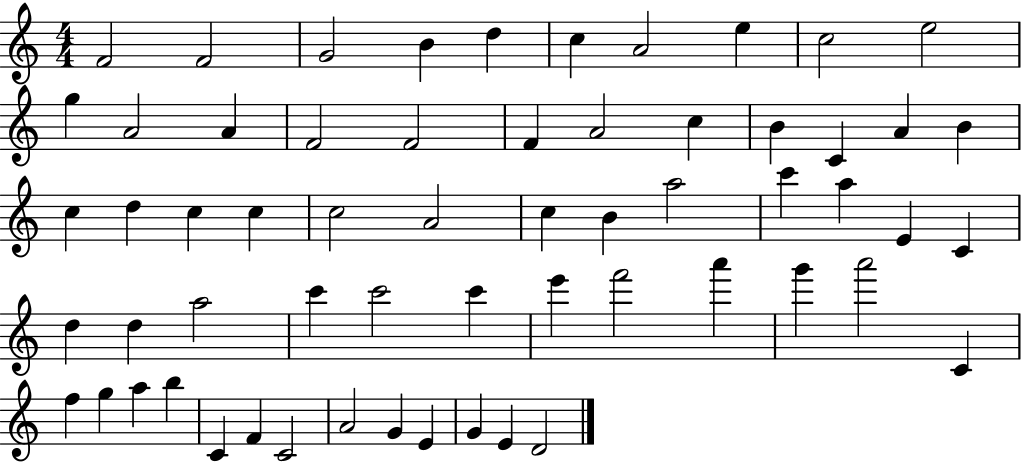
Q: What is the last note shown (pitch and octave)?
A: D4